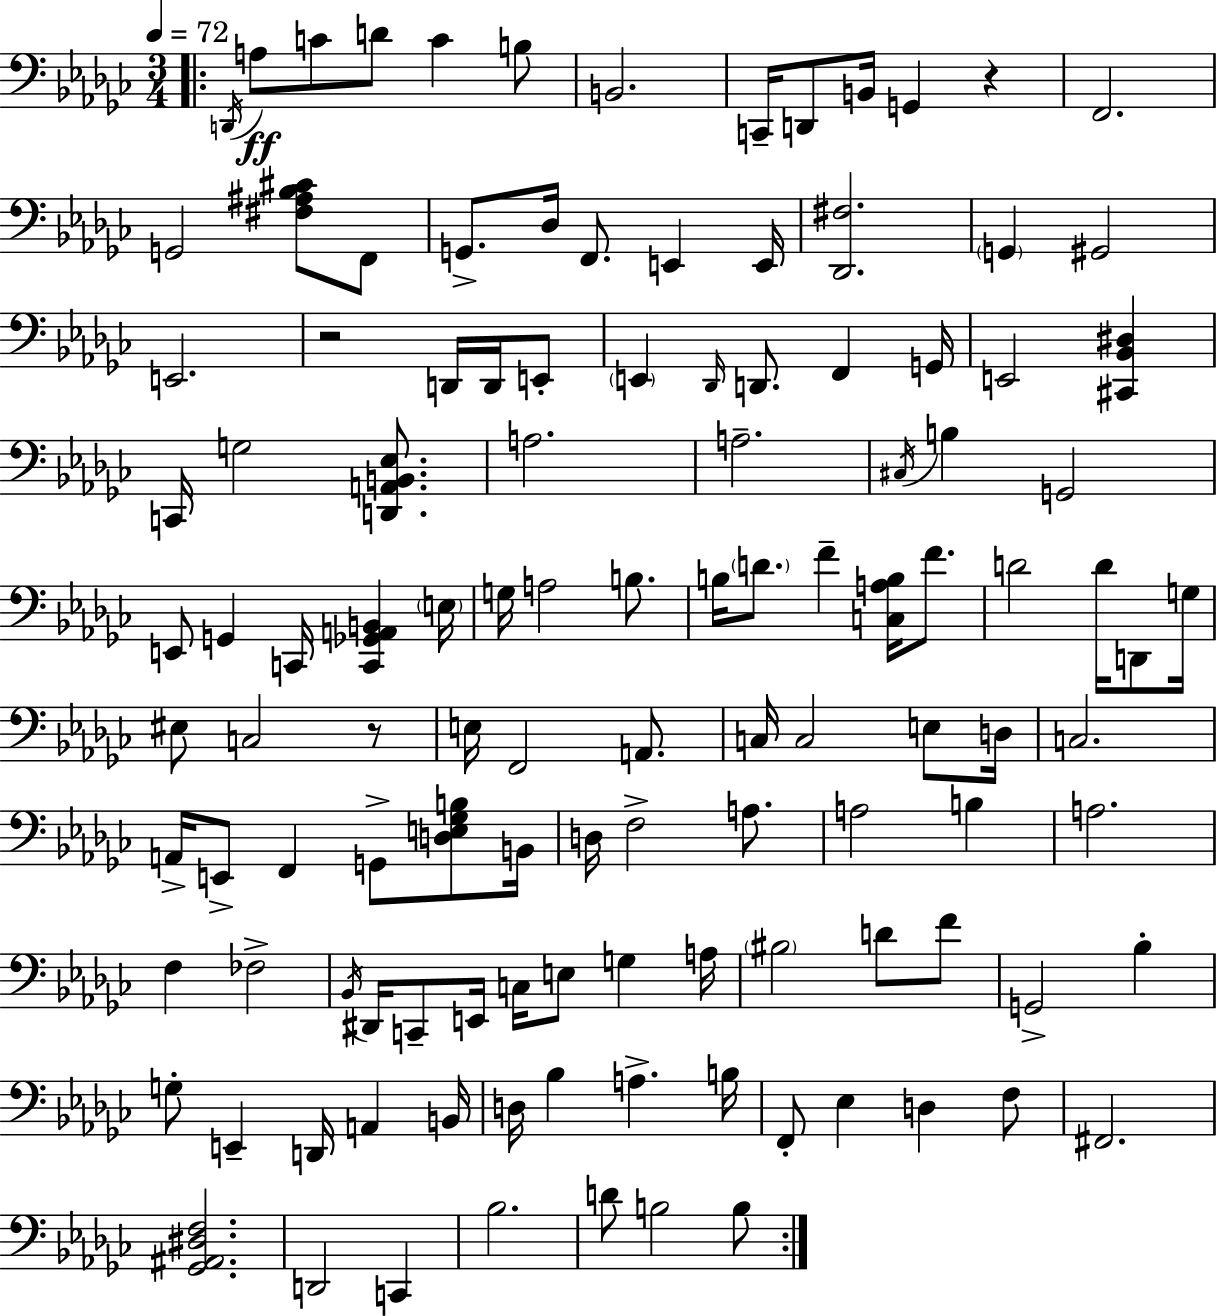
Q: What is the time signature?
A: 3/4